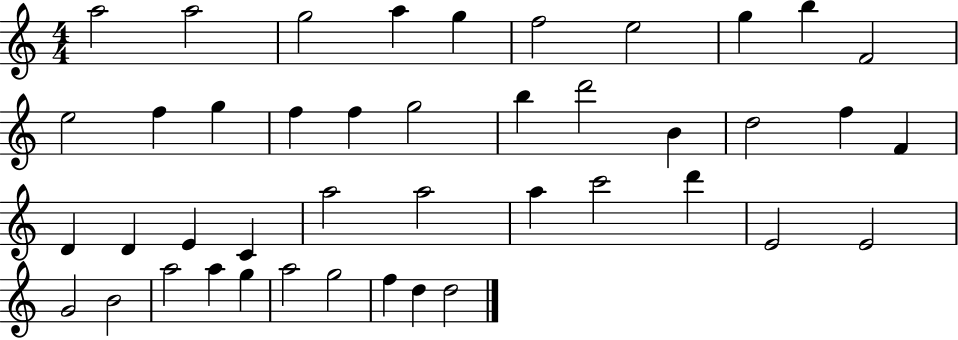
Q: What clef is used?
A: treble